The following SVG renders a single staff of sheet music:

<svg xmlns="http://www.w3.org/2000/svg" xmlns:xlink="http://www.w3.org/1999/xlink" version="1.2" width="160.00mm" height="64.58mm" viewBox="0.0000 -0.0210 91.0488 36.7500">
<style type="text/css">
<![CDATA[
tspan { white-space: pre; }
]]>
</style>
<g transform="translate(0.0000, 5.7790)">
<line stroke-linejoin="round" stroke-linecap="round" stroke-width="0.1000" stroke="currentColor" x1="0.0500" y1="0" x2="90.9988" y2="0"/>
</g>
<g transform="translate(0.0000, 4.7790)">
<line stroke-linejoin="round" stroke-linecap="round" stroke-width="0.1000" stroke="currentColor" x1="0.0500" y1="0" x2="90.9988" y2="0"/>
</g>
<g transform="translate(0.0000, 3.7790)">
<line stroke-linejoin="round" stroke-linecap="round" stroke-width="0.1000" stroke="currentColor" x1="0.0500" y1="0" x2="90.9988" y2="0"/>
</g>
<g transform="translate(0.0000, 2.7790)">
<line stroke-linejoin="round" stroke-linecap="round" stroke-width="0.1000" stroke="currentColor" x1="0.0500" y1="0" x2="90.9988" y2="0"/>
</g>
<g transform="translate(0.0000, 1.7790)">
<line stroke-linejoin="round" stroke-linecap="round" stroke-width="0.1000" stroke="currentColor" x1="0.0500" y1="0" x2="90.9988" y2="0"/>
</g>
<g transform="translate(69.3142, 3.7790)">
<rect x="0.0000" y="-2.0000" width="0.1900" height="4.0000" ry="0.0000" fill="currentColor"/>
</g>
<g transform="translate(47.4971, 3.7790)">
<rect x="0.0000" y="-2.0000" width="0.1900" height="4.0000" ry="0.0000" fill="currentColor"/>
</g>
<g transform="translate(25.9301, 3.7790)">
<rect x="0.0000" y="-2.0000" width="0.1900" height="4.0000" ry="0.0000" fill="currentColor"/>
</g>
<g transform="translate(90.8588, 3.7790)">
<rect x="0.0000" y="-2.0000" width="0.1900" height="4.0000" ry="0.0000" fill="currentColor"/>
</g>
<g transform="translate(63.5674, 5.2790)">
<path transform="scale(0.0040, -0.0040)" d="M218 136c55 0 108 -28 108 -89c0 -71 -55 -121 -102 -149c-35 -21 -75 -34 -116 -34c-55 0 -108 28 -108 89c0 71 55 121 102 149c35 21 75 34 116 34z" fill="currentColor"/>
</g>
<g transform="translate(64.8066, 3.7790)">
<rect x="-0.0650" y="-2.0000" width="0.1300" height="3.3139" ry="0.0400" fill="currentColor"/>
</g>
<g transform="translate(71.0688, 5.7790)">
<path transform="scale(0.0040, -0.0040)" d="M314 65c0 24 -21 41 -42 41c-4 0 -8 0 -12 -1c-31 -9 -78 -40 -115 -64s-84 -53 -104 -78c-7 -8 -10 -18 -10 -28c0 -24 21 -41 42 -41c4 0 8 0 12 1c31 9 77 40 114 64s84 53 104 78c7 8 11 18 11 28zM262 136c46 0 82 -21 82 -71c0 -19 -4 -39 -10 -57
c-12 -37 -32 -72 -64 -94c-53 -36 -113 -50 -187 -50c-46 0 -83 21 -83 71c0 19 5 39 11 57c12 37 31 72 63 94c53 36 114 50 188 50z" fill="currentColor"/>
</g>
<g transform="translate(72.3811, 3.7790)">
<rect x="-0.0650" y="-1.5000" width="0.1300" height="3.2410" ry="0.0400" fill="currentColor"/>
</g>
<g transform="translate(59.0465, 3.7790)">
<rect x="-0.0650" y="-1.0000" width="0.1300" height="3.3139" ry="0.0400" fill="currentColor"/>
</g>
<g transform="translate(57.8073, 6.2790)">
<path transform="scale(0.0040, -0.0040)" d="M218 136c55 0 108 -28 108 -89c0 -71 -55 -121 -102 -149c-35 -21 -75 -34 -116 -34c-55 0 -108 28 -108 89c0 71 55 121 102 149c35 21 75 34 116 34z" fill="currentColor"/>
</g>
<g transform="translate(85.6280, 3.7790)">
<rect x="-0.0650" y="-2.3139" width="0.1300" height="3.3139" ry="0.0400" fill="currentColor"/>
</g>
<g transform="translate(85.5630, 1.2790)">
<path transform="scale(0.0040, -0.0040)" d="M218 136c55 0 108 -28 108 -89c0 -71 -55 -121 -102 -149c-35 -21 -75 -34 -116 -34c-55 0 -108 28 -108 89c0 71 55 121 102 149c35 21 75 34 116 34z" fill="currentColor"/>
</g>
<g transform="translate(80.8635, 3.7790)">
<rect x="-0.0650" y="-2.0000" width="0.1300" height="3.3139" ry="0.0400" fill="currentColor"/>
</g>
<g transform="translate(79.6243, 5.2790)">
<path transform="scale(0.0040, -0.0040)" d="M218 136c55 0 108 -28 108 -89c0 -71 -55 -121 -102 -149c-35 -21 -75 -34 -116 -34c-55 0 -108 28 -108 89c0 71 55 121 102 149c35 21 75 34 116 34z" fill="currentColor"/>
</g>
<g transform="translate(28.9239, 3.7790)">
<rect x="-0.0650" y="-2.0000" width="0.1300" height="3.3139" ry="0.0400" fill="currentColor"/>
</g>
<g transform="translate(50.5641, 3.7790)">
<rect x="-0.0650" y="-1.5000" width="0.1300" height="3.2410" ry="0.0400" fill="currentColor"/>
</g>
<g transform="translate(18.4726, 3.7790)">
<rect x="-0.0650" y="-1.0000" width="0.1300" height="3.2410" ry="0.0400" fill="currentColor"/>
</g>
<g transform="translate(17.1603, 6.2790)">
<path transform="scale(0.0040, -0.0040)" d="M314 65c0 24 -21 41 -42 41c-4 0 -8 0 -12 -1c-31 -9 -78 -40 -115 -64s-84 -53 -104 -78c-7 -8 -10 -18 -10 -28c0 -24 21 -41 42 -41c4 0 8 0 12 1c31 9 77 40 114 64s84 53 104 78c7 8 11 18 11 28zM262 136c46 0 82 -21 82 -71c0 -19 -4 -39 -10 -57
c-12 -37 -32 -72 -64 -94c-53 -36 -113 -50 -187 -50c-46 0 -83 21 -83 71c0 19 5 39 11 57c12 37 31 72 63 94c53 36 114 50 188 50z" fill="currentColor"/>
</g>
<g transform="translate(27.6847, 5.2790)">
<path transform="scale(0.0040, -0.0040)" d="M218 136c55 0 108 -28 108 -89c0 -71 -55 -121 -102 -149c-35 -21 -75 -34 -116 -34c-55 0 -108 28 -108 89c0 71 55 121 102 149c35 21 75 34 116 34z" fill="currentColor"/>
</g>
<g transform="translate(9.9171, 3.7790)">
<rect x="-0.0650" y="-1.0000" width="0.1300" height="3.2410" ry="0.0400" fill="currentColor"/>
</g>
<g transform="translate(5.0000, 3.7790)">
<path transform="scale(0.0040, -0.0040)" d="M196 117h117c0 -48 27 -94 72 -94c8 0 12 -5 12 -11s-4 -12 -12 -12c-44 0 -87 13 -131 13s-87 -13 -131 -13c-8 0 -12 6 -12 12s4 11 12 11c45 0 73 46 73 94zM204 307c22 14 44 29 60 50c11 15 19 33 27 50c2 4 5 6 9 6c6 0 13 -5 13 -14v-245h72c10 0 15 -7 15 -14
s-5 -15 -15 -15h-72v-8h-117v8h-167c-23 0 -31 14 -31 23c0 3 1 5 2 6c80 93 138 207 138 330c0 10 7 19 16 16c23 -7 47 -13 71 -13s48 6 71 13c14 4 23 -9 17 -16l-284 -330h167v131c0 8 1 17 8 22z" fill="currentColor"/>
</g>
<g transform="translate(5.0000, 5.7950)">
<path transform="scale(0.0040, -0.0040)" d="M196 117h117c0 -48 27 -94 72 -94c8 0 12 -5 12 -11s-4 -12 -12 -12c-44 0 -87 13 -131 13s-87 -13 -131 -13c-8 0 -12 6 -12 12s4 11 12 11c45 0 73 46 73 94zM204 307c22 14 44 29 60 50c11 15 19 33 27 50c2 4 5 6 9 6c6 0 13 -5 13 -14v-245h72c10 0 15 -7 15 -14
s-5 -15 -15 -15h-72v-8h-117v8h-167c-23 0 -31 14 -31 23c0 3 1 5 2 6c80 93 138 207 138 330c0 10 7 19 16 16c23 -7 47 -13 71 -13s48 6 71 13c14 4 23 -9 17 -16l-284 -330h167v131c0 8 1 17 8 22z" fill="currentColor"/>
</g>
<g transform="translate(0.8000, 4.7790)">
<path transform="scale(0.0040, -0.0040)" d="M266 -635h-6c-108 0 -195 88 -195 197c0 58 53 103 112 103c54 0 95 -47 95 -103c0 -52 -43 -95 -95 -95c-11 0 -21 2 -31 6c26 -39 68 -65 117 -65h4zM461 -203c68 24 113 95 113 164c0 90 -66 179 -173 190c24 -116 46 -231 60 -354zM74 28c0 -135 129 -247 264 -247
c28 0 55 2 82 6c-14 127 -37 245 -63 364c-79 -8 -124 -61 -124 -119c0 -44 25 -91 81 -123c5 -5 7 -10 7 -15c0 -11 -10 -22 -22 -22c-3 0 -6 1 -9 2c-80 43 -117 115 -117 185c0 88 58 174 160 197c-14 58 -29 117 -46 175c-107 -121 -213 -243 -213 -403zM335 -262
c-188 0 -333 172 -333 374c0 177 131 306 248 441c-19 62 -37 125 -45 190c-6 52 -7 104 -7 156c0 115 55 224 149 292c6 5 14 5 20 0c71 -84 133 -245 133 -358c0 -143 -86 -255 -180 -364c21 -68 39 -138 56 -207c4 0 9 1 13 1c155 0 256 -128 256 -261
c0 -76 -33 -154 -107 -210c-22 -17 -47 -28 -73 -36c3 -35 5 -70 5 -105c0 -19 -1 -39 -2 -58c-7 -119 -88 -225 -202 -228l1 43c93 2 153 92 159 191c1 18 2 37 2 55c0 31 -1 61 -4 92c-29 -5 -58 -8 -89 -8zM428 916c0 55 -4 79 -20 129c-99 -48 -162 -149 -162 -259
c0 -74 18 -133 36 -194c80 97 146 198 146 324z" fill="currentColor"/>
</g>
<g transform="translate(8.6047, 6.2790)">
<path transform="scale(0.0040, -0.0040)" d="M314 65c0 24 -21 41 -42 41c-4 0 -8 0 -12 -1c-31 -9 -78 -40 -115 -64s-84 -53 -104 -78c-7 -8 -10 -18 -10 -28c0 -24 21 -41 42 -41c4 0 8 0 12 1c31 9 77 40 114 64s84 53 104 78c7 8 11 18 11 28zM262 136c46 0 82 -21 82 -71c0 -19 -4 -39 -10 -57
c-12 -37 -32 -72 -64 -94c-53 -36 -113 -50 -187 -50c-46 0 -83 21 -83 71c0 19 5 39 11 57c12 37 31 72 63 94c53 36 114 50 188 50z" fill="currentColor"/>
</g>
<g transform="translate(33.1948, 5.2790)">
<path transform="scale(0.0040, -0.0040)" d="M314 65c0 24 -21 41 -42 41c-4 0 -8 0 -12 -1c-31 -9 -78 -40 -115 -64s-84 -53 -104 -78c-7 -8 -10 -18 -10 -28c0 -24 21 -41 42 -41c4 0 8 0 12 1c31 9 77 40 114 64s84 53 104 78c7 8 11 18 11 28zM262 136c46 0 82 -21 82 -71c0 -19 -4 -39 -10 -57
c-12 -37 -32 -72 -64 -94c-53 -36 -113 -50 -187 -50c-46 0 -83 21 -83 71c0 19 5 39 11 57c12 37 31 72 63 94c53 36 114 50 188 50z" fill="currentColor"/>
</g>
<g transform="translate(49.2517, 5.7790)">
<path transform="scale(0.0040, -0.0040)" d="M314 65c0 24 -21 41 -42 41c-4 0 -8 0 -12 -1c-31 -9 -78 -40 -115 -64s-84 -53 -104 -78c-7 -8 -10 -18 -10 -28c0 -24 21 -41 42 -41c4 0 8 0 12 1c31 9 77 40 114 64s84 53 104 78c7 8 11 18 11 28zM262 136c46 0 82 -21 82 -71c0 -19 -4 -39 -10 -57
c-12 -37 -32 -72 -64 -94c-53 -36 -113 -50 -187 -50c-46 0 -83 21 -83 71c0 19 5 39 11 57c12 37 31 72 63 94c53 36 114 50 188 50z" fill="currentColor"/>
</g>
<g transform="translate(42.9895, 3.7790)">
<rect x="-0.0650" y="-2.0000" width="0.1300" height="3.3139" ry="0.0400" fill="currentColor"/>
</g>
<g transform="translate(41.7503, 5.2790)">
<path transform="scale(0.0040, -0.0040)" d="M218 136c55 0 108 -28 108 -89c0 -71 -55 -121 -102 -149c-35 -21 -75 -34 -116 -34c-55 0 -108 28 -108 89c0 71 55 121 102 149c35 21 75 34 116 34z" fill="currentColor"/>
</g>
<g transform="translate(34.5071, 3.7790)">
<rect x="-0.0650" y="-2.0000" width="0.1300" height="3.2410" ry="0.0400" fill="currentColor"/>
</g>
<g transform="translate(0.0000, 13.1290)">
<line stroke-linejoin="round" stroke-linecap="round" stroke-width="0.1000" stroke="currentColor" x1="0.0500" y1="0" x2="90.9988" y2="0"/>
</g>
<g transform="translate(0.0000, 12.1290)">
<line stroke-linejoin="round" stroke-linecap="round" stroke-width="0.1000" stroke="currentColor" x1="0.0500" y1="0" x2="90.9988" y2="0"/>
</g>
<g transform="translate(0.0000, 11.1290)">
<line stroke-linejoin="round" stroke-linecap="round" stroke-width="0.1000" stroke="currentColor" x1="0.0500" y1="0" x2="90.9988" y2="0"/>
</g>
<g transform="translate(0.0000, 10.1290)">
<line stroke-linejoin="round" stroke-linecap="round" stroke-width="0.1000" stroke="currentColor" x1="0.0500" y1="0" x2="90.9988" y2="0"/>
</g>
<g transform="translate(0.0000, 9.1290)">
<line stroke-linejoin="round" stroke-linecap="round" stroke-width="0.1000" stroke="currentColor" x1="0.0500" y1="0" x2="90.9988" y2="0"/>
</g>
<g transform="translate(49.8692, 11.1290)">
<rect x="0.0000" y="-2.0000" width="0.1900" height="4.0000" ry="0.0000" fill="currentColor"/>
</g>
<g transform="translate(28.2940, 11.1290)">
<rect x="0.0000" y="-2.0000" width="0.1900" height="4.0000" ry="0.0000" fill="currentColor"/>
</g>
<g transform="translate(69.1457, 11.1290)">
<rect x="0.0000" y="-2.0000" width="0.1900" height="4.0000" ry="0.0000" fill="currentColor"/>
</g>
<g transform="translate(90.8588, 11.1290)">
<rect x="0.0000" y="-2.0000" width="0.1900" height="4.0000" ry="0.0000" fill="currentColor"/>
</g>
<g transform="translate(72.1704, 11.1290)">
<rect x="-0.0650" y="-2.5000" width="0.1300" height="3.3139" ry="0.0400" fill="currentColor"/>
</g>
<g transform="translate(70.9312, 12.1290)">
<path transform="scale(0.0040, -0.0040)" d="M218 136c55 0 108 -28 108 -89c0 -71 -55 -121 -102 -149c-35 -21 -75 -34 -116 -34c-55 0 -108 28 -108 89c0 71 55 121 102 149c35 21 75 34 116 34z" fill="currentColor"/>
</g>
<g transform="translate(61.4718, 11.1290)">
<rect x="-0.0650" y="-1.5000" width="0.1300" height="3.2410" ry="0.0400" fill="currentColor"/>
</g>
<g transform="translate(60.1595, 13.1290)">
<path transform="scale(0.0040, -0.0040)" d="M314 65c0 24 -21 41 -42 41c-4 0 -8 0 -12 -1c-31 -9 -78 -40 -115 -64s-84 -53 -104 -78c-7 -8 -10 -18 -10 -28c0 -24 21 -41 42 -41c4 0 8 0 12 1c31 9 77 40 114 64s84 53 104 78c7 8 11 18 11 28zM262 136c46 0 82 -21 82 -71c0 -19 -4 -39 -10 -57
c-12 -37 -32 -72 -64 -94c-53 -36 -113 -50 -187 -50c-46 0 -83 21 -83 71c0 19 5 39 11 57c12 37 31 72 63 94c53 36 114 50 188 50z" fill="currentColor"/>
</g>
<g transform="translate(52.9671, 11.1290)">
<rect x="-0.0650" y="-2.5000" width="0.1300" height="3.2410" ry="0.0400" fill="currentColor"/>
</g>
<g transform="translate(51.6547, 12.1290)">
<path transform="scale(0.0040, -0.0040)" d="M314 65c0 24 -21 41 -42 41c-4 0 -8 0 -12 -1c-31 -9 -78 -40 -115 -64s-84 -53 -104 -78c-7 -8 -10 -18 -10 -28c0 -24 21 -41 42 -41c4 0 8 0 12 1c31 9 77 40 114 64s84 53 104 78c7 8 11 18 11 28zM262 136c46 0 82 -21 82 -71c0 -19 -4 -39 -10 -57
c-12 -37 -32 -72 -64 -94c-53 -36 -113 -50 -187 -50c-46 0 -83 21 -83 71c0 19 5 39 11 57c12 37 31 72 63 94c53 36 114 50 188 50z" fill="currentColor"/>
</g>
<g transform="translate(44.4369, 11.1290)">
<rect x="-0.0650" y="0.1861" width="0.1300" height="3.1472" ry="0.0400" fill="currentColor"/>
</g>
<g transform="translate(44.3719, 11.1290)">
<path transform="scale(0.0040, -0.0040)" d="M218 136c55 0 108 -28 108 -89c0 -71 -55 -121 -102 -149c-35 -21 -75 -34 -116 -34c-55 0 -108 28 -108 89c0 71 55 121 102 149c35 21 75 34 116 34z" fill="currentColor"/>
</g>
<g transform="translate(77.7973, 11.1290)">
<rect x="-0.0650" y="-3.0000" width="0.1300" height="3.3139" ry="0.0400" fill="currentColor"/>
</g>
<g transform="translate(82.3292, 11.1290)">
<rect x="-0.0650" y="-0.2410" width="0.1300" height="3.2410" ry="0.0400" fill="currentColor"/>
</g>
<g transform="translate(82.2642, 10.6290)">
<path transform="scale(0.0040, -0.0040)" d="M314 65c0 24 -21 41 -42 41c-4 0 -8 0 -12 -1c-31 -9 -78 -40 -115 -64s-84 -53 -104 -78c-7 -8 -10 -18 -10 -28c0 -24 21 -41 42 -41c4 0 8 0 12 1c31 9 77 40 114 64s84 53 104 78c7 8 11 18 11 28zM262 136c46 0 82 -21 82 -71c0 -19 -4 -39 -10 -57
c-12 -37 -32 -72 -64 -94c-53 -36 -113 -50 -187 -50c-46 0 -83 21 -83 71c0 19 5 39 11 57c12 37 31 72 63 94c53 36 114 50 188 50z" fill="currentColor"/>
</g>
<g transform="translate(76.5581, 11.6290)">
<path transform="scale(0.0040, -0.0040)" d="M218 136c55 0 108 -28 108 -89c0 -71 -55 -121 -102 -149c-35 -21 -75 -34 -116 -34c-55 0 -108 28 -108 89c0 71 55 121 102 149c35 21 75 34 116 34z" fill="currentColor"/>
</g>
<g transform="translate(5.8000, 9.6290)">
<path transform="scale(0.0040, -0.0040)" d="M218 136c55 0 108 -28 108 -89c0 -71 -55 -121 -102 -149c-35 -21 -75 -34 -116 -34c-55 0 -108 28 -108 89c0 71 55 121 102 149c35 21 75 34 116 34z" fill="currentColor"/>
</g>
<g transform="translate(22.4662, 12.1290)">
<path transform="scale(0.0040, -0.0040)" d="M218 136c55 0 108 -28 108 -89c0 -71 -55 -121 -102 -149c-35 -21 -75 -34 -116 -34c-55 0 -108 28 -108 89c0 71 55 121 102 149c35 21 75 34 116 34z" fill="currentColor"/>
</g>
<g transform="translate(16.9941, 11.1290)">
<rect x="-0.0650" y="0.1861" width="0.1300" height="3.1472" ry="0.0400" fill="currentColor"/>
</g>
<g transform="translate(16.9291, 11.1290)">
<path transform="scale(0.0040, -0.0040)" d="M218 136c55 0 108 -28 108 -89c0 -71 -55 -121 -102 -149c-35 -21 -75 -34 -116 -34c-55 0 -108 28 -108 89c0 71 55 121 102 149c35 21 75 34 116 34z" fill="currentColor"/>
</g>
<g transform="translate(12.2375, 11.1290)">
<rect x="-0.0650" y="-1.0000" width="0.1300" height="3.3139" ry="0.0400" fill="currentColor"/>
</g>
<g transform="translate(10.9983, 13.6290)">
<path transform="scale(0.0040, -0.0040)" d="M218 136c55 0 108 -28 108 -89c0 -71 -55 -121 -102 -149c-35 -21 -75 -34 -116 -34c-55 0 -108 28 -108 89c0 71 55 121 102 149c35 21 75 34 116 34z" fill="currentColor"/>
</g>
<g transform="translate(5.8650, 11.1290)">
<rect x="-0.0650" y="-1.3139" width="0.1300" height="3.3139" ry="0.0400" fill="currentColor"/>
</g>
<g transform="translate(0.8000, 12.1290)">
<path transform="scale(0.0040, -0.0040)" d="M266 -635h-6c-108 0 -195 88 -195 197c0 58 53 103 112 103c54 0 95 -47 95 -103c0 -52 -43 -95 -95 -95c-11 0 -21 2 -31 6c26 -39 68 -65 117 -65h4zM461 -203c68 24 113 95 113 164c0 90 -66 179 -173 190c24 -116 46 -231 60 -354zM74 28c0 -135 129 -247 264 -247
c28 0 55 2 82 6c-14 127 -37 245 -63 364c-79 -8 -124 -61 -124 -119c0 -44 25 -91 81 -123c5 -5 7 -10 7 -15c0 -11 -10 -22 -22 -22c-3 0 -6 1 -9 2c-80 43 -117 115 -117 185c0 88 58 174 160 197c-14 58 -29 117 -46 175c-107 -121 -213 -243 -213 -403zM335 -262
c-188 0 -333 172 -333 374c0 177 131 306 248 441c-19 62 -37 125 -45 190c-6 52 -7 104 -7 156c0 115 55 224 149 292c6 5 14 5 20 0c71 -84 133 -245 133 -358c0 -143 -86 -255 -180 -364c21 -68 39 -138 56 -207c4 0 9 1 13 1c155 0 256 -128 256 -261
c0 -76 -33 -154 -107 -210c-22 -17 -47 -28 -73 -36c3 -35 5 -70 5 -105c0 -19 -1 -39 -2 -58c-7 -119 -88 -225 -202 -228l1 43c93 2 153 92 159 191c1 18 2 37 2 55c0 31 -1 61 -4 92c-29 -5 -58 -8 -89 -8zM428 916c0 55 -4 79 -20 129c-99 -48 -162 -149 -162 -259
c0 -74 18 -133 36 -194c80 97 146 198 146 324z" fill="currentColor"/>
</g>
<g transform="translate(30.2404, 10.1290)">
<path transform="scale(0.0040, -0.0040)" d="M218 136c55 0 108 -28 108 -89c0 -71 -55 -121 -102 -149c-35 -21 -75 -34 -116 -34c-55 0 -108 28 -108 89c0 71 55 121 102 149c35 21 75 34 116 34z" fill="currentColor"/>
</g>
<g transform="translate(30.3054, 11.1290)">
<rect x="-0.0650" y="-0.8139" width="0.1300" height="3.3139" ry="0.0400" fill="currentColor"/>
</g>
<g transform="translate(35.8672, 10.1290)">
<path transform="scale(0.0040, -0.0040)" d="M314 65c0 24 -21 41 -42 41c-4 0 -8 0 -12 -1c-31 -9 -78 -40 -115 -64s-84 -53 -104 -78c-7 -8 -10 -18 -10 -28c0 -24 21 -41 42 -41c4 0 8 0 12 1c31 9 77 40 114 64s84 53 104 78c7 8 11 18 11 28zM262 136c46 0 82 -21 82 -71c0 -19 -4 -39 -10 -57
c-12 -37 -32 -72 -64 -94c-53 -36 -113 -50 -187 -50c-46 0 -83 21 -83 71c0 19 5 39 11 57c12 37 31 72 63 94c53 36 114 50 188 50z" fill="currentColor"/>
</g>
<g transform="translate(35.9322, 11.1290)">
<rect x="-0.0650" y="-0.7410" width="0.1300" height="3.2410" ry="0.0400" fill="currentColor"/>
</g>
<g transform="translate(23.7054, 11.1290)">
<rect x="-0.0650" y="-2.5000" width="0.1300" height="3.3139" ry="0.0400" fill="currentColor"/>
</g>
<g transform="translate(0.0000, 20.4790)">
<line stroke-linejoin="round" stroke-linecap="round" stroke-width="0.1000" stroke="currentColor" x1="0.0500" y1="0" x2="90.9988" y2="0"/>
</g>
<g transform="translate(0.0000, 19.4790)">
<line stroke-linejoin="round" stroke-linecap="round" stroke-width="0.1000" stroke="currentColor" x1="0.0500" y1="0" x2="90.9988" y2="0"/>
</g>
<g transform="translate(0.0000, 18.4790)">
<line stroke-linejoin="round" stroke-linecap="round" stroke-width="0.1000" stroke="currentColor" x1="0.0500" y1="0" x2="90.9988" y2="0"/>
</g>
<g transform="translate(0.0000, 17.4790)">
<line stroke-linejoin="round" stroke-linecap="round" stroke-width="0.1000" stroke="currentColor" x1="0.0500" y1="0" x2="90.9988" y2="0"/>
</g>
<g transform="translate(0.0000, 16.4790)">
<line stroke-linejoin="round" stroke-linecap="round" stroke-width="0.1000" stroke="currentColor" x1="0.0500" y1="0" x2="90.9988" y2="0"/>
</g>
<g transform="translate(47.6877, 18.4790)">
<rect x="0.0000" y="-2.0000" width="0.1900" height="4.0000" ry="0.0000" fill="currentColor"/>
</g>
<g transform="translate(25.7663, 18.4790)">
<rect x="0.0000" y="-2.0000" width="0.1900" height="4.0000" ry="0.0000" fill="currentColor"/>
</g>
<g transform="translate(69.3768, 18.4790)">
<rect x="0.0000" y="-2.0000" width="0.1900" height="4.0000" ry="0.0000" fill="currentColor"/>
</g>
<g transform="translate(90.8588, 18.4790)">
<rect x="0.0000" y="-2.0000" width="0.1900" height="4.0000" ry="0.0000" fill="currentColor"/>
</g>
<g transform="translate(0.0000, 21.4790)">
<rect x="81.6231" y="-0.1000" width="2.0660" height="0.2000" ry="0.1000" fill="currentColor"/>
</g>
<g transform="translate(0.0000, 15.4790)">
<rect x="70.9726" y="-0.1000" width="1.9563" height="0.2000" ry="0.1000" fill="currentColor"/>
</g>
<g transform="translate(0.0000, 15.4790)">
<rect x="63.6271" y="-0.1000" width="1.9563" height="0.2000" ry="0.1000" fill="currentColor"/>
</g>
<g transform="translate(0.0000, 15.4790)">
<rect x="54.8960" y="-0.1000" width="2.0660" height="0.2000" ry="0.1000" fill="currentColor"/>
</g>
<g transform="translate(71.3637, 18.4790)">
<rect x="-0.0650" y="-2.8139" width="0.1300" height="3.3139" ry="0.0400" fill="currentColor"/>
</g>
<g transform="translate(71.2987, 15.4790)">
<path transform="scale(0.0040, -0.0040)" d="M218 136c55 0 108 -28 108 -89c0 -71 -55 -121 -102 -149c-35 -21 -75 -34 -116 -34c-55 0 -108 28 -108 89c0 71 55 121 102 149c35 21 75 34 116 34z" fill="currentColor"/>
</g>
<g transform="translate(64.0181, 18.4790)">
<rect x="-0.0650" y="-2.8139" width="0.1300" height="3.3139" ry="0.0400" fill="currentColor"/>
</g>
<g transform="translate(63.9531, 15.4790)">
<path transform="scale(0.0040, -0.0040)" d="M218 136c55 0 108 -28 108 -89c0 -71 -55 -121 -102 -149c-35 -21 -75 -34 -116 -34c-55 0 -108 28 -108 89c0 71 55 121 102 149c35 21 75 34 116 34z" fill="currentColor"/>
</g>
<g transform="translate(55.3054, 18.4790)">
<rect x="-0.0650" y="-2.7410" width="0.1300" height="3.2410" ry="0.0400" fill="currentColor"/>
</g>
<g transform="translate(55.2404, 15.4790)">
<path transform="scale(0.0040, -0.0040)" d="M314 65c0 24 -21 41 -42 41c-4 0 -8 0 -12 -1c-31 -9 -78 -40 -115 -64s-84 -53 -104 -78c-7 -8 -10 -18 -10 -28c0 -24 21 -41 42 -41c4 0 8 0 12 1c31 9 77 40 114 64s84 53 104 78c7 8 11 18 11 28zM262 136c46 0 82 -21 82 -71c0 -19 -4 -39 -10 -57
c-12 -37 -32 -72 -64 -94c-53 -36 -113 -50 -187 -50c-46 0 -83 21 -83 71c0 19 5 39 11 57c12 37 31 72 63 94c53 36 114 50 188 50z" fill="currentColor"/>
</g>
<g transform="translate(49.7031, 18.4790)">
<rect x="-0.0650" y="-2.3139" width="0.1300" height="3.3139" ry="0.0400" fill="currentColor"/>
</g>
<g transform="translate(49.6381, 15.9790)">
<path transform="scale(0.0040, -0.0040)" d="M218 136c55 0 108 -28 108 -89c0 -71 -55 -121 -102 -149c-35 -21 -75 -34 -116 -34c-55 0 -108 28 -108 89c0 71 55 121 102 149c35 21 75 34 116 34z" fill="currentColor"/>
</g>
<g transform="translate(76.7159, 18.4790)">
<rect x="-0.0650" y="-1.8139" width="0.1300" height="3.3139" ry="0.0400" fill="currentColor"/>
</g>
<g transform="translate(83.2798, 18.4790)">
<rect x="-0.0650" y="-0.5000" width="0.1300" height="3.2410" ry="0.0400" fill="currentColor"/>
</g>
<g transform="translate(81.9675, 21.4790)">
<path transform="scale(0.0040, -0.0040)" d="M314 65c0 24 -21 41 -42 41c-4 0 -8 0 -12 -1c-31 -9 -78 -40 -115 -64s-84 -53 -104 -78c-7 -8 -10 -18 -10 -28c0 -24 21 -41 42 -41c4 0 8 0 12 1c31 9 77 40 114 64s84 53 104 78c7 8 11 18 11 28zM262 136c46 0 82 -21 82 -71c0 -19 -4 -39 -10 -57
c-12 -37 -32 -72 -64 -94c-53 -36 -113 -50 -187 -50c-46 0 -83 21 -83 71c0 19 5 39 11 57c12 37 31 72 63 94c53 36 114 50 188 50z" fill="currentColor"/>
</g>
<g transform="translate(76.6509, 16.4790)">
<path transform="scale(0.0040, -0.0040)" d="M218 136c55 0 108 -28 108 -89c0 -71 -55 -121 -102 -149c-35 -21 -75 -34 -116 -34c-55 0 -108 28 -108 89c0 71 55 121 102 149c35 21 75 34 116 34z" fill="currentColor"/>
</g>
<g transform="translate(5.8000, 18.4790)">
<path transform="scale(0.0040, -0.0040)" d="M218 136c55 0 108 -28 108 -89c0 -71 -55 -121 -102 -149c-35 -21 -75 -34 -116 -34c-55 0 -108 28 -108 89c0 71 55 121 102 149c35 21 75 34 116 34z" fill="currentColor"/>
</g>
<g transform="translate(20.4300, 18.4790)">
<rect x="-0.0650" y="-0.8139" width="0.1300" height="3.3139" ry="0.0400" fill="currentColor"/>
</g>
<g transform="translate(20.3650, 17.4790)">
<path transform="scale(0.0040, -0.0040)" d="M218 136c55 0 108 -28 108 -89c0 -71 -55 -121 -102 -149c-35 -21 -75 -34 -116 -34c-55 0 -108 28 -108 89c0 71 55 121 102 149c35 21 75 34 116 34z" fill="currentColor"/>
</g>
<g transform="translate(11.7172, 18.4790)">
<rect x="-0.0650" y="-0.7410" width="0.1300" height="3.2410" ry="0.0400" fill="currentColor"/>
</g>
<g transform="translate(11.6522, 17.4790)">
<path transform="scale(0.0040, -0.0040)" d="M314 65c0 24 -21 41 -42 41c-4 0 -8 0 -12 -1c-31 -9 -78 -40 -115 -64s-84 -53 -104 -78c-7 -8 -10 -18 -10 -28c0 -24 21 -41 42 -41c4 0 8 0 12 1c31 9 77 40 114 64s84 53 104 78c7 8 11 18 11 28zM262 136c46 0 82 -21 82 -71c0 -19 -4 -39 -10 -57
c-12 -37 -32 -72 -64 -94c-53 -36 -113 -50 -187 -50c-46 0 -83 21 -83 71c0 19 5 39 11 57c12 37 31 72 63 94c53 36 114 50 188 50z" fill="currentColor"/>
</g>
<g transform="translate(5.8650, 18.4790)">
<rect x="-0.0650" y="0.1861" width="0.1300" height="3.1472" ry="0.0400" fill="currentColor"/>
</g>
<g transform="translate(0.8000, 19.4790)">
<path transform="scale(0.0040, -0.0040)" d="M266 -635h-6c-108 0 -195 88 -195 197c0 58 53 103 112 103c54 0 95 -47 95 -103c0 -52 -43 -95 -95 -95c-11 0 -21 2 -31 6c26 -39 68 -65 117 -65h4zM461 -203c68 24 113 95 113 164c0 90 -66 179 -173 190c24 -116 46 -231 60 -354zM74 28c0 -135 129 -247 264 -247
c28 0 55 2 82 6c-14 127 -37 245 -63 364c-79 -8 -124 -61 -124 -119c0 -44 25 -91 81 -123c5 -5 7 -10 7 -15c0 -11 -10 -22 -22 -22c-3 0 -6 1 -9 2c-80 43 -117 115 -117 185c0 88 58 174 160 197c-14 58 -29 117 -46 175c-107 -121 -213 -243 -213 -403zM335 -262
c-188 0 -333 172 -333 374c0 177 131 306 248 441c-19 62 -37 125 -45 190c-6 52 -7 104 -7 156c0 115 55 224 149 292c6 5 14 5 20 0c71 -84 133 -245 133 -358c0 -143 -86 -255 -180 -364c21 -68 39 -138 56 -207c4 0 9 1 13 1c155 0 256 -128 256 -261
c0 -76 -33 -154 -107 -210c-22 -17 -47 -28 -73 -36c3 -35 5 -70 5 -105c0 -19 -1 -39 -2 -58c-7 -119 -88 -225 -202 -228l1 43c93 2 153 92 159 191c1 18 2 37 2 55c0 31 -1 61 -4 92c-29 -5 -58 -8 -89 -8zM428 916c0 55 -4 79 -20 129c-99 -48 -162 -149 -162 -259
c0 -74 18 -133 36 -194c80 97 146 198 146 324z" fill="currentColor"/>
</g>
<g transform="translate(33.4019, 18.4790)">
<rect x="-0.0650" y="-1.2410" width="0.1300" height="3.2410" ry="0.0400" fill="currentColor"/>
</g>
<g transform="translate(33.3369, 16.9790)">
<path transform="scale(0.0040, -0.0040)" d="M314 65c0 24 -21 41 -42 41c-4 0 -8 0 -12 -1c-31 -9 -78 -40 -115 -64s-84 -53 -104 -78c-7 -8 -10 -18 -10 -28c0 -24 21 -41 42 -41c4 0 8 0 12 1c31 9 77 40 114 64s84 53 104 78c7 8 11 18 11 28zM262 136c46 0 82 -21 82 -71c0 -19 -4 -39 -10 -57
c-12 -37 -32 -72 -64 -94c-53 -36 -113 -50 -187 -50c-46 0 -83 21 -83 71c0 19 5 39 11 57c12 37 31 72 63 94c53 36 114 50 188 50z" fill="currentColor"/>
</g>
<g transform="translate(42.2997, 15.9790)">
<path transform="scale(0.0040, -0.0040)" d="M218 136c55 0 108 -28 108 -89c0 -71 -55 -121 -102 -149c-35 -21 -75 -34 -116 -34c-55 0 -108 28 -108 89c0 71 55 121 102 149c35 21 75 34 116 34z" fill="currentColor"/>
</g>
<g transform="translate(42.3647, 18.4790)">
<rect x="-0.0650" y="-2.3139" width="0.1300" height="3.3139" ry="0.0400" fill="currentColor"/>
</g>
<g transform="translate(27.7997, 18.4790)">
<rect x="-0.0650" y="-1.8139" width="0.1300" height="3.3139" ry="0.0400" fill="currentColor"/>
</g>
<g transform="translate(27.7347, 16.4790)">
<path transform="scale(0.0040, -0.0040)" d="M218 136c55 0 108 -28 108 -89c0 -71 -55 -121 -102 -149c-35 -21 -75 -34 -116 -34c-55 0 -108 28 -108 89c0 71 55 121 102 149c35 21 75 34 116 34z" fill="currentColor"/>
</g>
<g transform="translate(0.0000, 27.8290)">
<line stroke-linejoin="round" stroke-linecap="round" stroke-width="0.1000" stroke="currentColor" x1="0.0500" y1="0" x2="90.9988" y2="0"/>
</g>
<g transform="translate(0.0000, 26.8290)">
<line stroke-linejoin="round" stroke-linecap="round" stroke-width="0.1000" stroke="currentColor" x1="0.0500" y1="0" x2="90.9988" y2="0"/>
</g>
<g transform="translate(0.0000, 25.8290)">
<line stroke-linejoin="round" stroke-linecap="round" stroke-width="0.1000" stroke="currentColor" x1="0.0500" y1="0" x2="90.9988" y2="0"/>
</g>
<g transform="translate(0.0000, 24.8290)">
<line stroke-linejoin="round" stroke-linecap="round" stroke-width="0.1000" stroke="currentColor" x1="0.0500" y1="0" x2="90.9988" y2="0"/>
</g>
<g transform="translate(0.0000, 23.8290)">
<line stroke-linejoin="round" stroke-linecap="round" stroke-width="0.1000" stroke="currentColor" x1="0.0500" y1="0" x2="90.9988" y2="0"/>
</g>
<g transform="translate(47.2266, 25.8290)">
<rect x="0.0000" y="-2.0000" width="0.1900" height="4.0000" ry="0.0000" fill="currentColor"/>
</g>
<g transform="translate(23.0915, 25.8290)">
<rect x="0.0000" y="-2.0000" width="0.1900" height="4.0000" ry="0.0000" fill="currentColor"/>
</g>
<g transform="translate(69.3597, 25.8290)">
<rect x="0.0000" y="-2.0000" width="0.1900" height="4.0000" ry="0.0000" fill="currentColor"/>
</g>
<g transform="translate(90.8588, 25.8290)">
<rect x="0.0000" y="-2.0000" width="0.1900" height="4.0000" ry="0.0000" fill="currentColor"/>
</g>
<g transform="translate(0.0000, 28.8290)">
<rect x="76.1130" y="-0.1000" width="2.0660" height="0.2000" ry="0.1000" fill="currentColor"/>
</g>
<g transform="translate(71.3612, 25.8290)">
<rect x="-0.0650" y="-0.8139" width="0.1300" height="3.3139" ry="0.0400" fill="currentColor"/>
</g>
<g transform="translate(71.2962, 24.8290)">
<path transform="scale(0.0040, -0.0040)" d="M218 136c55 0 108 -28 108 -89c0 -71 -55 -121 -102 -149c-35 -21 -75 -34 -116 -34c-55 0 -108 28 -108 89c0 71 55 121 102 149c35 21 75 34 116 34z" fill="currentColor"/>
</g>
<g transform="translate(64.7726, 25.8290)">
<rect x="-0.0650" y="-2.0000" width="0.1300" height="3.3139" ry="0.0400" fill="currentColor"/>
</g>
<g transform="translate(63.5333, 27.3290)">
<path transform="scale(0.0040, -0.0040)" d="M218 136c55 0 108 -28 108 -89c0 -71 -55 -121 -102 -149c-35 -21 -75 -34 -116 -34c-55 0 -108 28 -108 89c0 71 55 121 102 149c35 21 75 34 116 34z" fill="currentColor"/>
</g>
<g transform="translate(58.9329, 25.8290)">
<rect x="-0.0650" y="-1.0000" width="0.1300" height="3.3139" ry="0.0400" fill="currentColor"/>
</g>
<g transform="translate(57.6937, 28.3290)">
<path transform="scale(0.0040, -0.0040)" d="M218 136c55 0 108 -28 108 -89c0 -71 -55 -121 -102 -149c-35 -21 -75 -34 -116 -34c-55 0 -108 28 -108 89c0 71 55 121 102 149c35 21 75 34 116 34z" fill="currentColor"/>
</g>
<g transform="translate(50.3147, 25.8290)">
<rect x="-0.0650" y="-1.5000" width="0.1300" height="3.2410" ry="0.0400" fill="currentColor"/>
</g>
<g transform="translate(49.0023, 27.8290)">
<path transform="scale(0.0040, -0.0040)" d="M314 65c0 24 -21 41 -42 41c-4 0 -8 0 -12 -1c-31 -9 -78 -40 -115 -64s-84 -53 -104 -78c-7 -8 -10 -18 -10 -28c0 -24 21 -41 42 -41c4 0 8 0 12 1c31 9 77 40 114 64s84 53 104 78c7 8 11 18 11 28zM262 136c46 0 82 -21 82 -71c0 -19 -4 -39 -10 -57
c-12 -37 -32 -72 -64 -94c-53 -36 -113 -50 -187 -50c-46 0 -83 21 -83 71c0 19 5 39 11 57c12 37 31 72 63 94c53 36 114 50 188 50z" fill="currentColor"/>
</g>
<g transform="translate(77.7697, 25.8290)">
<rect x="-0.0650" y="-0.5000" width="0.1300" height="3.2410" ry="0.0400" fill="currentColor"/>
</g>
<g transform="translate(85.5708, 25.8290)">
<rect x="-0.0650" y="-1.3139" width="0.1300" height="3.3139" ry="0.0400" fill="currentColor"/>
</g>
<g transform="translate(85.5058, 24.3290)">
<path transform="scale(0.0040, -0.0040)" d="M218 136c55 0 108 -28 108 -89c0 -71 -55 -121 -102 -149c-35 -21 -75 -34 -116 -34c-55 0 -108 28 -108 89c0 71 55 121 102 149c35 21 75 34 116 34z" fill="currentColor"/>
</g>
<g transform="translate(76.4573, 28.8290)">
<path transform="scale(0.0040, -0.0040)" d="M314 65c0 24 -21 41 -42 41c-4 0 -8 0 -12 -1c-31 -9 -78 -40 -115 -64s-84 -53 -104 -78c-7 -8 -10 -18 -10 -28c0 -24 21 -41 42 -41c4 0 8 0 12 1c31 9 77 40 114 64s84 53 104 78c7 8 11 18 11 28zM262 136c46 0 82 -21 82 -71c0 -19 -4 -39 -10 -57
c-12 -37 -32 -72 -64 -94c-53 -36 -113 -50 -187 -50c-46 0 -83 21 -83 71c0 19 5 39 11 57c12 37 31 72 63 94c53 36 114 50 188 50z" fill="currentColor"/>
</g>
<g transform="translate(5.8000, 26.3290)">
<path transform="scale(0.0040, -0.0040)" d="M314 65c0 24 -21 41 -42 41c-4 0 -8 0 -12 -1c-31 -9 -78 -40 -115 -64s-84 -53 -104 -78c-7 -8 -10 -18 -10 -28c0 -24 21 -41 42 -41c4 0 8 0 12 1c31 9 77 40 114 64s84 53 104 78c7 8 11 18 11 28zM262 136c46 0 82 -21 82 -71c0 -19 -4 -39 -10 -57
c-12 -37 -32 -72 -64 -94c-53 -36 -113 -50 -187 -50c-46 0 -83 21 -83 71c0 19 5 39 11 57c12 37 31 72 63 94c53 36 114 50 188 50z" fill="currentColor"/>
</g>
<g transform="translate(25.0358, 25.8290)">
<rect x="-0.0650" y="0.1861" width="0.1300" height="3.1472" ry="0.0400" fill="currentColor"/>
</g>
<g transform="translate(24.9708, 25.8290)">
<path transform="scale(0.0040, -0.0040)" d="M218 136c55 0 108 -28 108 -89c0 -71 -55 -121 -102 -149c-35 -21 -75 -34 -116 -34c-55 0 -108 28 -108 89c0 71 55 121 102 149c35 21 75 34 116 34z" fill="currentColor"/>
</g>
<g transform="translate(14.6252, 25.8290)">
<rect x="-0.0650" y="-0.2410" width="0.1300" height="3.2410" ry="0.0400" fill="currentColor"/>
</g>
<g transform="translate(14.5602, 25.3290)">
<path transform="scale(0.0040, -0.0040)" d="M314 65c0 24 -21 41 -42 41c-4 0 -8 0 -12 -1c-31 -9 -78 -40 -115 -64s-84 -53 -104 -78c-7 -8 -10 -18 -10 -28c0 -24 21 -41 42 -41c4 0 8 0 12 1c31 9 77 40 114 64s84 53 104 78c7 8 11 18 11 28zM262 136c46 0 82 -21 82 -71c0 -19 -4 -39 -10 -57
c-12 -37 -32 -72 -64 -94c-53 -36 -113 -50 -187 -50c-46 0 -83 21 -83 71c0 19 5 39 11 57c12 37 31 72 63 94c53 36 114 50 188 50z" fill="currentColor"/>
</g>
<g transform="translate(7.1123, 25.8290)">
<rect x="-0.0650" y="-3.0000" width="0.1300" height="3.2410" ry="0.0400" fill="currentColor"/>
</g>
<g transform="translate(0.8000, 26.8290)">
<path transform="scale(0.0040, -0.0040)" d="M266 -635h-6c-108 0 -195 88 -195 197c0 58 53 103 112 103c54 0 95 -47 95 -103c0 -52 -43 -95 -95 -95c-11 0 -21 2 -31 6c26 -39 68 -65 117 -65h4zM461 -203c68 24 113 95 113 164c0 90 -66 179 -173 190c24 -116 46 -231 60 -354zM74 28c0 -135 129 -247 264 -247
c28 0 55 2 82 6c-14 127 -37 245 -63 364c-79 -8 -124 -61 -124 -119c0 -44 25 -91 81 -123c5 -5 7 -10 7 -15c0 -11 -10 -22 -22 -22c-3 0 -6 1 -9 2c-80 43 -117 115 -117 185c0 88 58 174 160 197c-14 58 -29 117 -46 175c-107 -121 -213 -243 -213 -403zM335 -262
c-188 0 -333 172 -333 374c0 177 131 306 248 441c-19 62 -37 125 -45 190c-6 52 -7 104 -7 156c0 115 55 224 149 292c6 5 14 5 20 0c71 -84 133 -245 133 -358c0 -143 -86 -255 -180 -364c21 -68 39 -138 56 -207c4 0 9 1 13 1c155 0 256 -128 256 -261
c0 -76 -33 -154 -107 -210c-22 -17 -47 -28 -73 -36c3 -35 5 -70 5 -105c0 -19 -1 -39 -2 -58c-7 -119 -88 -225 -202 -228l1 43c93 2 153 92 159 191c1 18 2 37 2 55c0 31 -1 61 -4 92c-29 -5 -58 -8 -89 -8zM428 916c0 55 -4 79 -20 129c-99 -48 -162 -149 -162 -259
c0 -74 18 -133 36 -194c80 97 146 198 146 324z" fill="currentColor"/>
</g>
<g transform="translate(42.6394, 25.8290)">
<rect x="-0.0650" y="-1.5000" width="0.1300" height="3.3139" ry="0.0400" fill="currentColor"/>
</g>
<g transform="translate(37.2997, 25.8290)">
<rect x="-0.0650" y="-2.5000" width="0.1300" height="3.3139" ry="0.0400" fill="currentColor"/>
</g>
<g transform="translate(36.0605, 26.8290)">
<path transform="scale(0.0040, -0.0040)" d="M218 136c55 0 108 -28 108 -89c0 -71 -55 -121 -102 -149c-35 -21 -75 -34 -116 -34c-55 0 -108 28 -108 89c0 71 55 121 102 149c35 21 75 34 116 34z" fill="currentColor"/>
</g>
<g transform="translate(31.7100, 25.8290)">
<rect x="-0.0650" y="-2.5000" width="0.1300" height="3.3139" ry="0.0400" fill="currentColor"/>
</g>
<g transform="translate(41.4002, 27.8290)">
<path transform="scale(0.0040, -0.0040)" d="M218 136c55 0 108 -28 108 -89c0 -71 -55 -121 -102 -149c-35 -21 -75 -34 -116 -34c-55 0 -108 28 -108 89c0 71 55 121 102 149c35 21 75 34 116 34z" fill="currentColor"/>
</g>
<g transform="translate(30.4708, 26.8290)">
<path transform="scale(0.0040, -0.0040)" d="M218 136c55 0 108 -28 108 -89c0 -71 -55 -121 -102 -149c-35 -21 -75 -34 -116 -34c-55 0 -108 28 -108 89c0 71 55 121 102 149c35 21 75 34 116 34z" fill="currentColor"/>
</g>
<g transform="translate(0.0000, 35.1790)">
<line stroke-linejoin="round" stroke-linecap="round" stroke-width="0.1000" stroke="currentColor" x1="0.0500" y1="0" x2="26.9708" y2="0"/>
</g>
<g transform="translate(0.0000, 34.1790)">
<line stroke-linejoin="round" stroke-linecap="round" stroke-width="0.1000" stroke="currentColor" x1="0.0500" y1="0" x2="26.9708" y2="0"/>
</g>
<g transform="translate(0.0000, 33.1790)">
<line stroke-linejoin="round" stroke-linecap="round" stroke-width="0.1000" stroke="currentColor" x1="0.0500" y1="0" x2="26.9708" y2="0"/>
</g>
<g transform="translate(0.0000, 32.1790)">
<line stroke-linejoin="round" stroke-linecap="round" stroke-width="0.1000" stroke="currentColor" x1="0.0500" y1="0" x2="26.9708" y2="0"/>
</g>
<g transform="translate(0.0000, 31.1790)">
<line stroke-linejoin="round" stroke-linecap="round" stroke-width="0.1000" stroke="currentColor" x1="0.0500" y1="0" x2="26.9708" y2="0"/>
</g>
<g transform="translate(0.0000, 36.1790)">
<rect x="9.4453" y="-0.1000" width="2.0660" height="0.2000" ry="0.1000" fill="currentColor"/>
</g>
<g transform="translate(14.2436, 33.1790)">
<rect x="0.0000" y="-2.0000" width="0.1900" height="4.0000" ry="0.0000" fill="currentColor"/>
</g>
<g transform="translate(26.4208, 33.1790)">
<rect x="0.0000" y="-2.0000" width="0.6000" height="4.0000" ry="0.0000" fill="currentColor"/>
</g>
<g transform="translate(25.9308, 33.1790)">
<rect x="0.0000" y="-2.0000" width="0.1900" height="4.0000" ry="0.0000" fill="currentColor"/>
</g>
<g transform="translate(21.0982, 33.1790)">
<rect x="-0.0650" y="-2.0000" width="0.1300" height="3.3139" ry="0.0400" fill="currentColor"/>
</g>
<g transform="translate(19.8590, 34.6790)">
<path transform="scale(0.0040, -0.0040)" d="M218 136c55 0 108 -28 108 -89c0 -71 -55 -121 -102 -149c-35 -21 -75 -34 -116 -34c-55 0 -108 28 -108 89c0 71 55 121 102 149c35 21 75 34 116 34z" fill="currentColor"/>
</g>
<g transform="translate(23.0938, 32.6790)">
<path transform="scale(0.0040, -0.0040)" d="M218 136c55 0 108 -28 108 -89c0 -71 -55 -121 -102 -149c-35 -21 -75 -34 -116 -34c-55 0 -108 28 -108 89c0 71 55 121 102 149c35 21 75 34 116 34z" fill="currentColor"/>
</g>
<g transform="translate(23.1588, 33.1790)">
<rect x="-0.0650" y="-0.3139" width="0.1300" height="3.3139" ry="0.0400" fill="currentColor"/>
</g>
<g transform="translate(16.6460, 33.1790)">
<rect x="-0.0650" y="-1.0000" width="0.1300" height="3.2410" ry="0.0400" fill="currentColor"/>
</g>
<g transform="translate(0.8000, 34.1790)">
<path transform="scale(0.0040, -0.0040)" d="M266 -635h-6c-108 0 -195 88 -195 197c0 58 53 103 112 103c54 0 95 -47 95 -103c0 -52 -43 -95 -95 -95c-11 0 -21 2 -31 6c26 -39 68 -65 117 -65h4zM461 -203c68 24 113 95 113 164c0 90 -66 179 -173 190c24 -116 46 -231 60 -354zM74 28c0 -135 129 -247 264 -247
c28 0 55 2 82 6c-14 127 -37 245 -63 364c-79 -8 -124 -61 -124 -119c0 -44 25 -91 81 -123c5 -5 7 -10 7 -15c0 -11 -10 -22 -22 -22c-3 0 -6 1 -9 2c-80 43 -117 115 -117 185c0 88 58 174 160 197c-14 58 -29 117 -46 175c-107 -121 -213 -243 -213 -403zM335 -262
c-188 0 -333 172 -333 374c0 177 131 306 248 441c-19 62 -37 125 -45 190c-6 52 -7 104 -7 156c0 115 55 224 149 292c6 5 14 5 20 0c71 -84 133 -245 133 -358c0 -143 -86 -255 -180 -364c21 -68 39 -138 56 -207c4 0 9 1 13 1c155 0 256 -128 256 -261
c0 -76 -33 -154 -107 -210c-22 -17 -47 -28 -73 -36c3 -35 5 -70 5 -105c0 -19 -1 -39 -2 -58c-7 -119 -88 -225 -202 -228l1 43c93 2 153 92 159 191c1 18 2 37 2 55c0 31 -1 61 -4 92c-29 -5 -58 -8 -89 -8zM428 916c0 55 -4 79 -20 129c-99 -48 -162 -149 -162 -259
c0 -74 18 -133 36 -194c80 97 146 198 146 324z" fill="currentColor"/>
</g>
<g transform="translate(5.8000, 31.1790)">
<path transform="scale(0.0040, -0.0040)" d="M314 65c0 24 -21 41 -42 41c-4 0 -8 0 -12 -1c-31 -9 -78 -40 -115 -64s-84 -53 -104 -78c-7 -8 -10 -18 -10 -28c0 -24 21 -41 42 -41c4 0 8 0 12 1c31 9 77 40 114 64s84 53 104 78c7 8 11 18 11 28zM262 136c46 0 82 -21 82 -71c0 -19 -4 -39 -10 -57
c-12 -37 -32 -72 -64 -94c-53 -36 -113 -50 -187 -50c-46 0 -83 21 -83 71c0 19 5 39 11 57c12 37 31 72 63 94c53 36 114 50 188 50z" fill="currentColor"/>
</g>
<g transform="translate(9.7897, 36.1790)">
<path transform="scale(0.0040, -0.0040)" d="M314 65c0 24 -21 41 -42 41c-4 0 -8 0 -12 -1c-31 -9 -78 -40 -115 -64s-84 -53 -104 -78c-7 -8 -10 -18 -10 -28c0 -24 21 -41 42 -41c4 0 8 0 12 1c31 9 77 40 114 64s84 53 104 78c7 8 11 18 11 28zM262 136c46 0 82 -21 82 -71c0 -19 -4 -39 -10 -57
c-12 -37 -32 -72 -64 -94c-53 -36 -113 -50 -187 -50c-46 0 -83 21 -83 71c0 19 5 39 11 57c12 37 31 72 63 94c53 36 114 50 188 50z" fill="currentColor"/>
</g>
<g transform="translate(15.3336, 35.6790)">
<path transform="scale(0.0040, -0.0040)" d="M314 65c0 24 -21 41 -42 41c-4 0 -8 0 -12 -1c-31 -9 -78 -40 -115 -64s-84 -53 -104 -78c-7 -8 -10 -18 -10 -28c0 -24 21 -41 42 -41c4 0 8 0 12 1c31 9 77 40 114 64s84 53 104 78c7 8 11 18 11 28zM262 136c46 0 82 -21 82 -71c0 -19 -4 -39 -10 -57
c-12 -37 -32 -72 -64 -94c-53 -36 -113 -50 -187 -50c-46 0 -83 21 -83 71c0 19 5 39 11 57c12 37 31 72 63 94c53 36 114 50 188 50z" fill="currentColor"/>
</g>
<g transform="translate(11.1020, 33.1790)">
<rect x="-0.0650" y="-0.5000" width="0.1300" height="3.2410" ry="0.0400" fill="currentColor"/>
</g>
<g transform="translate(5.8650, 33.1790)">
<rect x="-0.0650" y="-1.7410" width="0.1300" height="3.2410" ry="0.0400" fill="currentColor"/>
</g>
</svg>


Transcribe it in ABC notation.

X:1
T:
M:4/4
L:1/8
K:C
D4 D4 | F2 F4 F2 | E4 D2 F2 | E4 F2 g2 |
e2 D2 B2 G2 | d2 d4 B2 | G4 E4 | G2 A2 c4 |
B2 d4 d2 | f2 e4 g2 | g2 a4 a2 | a2 f2 C4 |
A4 c4 | B2 G2 G2 E2 | E4 D2 F2 | d2 C4 e2 |
f4 C4 | D4 F2 c2 |]